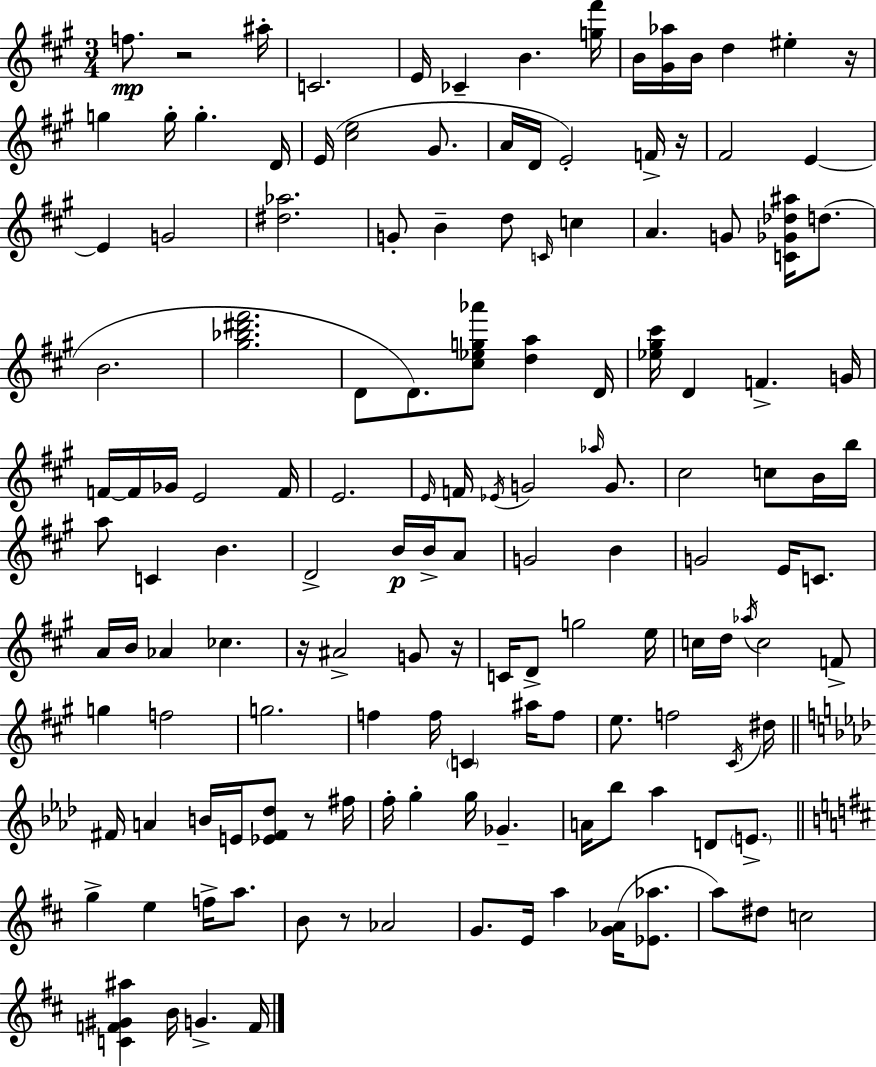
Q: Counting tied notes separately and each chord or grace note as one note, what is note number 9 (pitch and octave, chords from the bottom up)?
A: [G#4,Ab5]